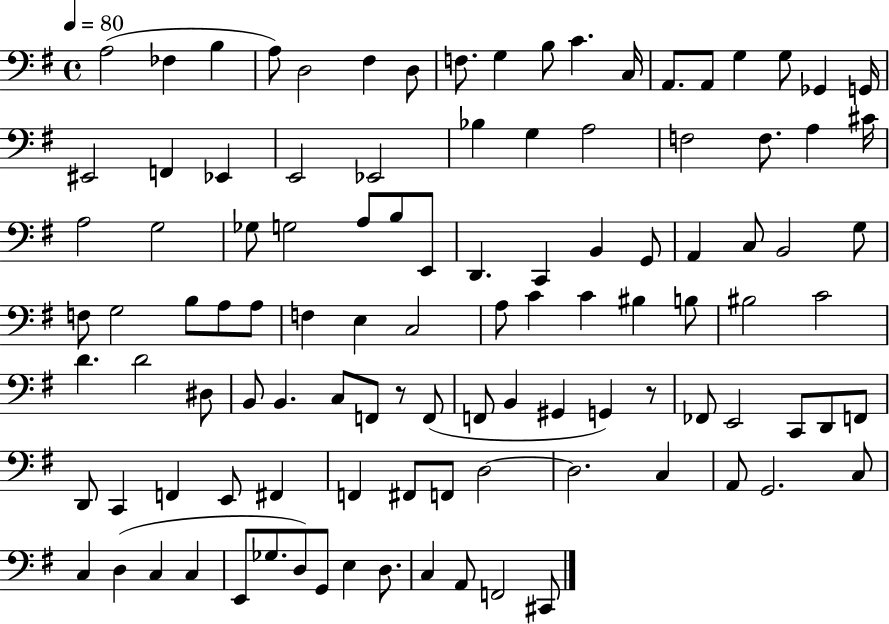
{
  \clef bass
  \time 4/4
  \defaultTimeSignature
  \key g \major
  \tempo 4 = 80
  a2( fes4 b4 | a8) d2 fis4 d8 | f8. g4 b8 c'4. c16 | a,8. a,8 g4 g8 ges,4 g,16 | \break eis,2 f,4 ees,4 | e,2 ees,2 | bes4 g4 a2 | f2 f8. a4 cis'16 | \break a2 g2 | ges8 g2 a8 b8 e,8 | d,4. c,4 b,4 g,8 | a,4 c8 b,2 g8 | \break f8 g2 b8 a8 a8 | f4 e4 c2 | a8 c'4 c'4 bis4 b8 | bis2 c'2 | \break d'4. d'2 dis8 | b,8 b,4. c8 f,8 r8 f,8( | f,8 b,4 gis,4 g,4) r8 | fes,8 e,2 c,8 d,8 f,8 | \break d,8 c,4 f,4 e,8 fis,4 | f,4 fis,8 f,8 d2~ | d2. c4 | a,8 g,2. c8 | \break c4 d4( c4 c4 | e,8 ges8. d8) g,8 e4 d8. | c4 a,8 f,2 cis,8 | \bar "|."
}